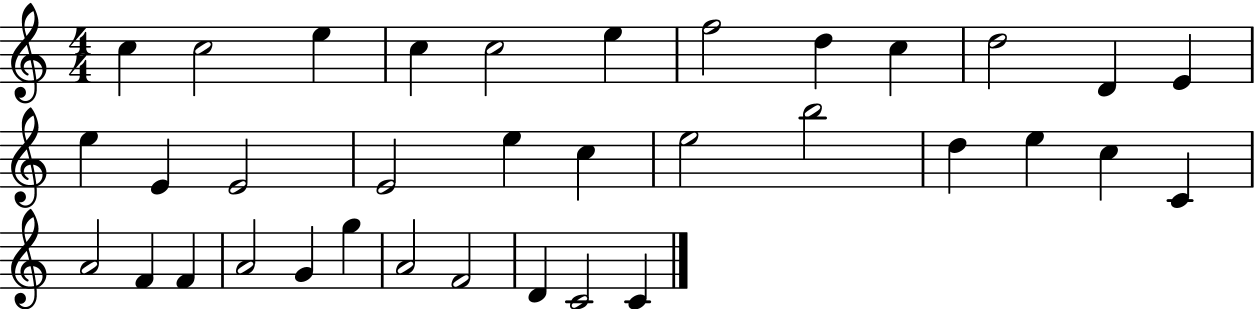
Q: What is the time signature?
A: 4/4